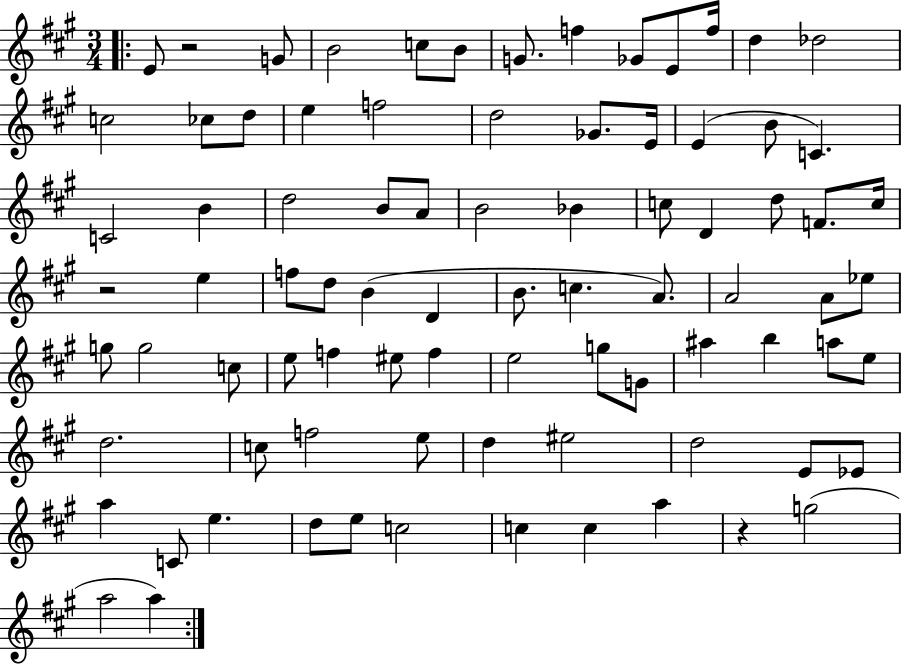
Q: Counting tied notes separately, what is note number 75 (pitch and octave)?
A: C5